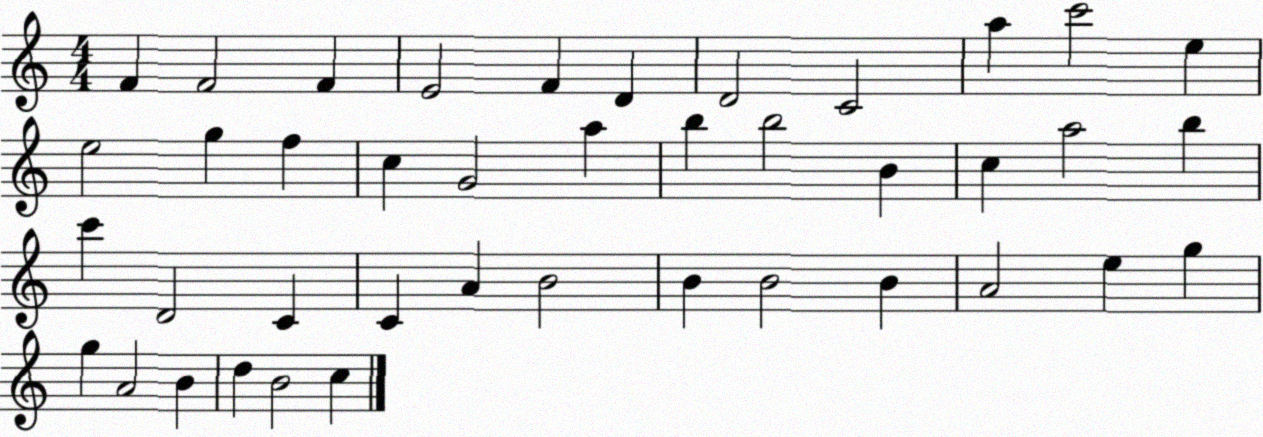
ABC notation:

X:1
T:
M:4/4
L:1/8
K:C
F2 F4 F2 | E4 F2 D2 | D4 C4 | a2 c'4 e2 |
e4 g2 f2 | c2 G4 a2 | b2 b4 B2 | c2 a4 b2 |
c'2 D4 C2 | C2 A2 B4 | B2 B4 B2 | A4 e2 g2 |
g2 A4 B2 | d2 B4 c2 |]